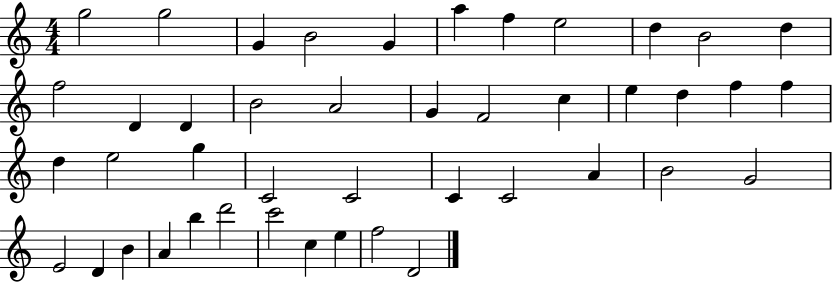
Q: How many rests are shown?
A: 0